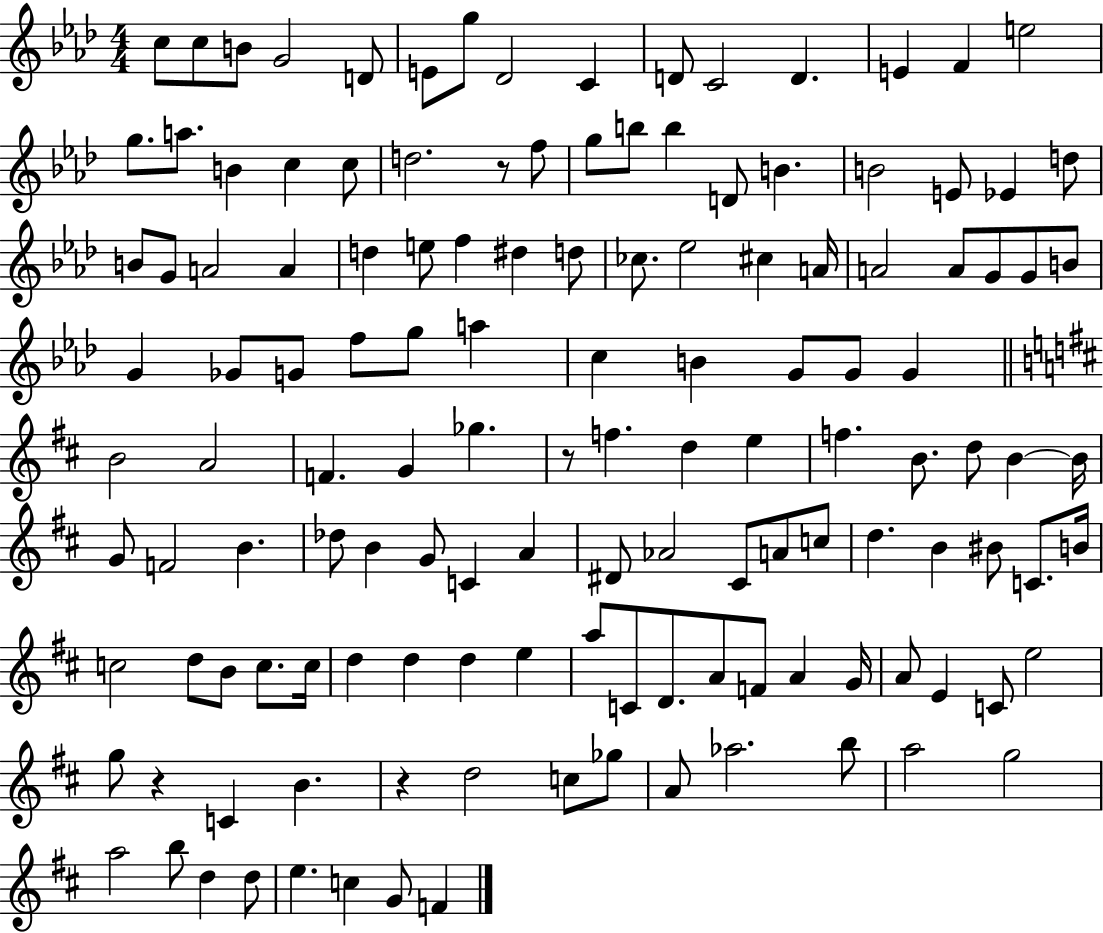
{
  \clef treble
  \numericTimeSignature
  \time 4/4
  \key aes \major
  c''8 c''8 b'8 g'2 d'8 | e'8 g''8 des'2 c'4 | d'8 c'2 d'4. | e'4 f'4 e''2 | \break g''8. a''8. b'4 c''4 c''8 | d''2. r8 f''8 | g''8 b''8 b''4 d'8 b'4. | b'2 e'8 ees'4 d''8 | \break b'8 g'8 a'2 a'4 | d''4 e''8 f''4 dis''4 d''8 | ces''8. ees''2 cis''4 a'16 | a'2 a'8 g'8 g'8 b'8 | \break g'4 ges'8 g'8 f''8 g''8 a''4 | c''4 b'4 g'8 g'8 g'4 | \bar "||" \break \key d \major b'2 a'2 | f'4. g'4 ges''4. | r8 f''4. d''4 e''4 | f''4. b'8. d''8 b'4~ b'16 | \break g'8 f'2 b'4. | des''8 b'4 g'8 c'4 a'4 | dis'8 aes'2 cis'8 a'8 c''8 | d''4. b'4 bis'8 c'8. b'16 | \break c''2 d''8 b'8 c''8. c''16 | d''4 d''4 d''4 e''4 | a''8 c'8 d'8. a'8 f'8 a'4 g'16 | a'8 e'4 c'8 e''2 | \break g''8 r4 c'4 b'4. | r4 d''2 c''8 ges''8 | a'8 aes''2. b''8 | a''2 g''2 | \break a''2 b''8 d''4 d''8 | e''4. c''4 g'8 f'4 | \bar "|."
}